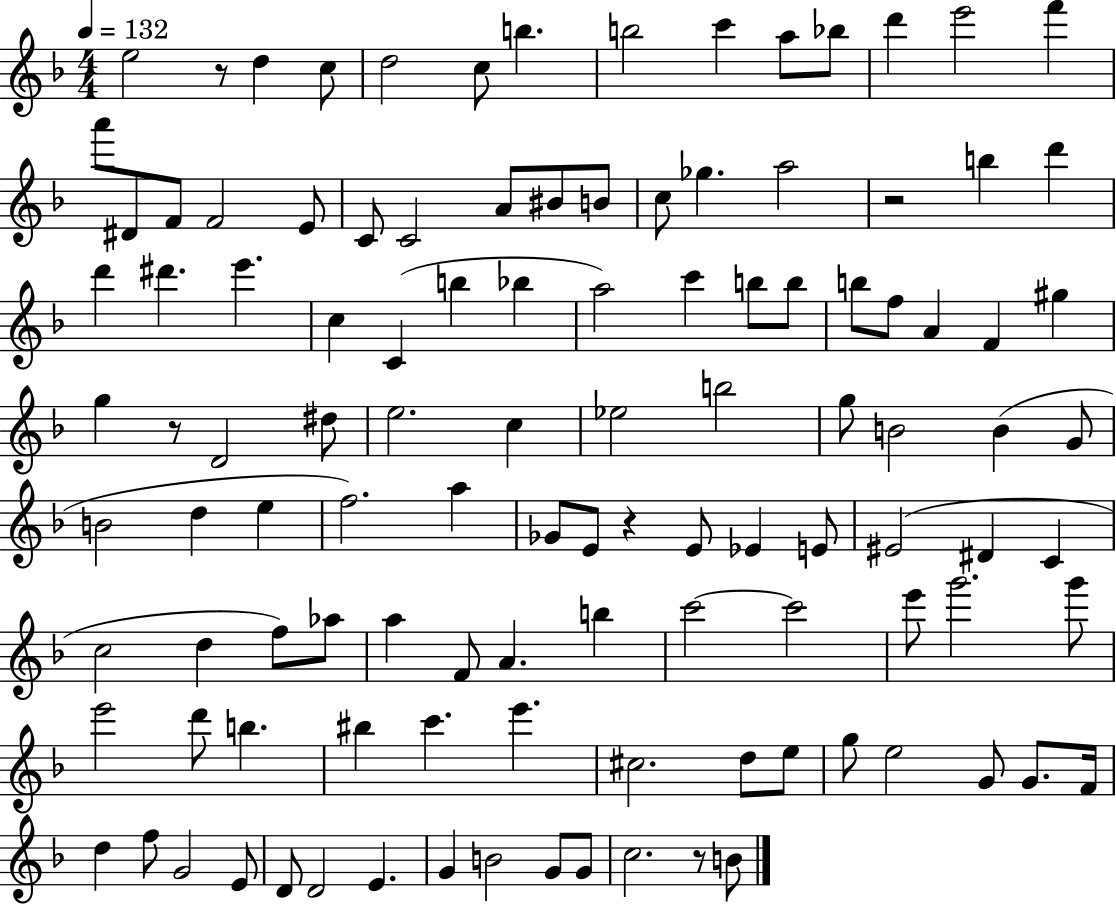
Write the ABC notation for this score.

X:1
T:
M:4/4
L:1/8
Q:1/4=132
K:F
e4 z d2 c | d4 c =b3 | =b4 c'2 a _b | d'2 e'4 f'2 |
a' ^D F F4 E | C C4 A ^B =B | c _g3 a4 | z4 =b2 d'2 |
d'2 ^d'3 e'3 | c2 (C2 =b2 _b2 | a4) c'2 =b =b | =b f A2 F2 ^g2 |
g2 z D4 ^d | e6 c2 | _e4 =b4 | g =B4 (=B2 G |
=B4 d2 e2 | f6) a2 | _G E z2 E _E2 =E | (^E4 ^D2 C2 |
c4 d2 f) _a | a2 F A3 =b2 | c'4- c'4 | e' g'6 g' |
e'4 d' =b3 | ^b2 c'3 e'3 | ^c6 d e | g e4 G G3/2 F/2 |
d2 f G4 E | D D4 E3 | G2 =B4 G G | c6 z =B |]